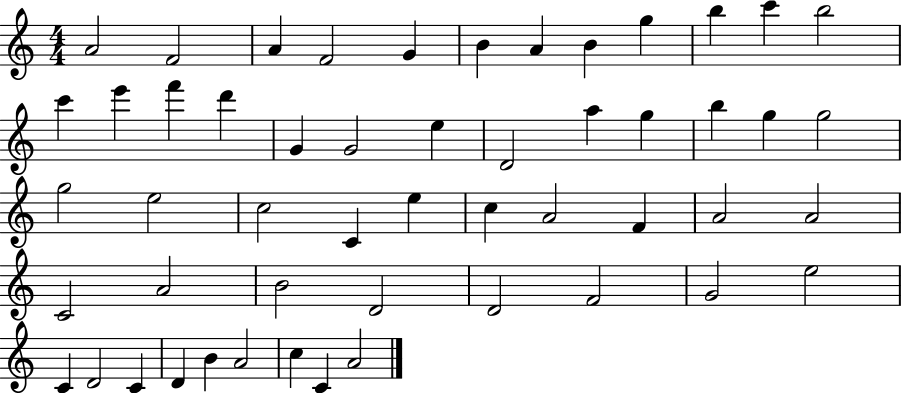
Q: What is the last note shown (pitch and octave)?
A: A4